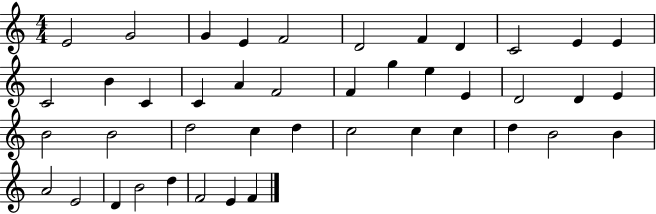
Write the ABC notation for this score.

X:1
T:
M:4/4
L:1/8
K:C
E4 G4 | G2 E2 F4 | D4 F2 D2 | C4 E2 E2 |
C4 B2 C2 | C2 A2 F4 | F2 g2 e2 E2 | D4 D2 E2 |
B4 B4 | d4 c2 d2 | c4 c2 c2 | d2 B4 B2 |
A4 E4 | D2 B4 d2 | F4 E2 F2 |]